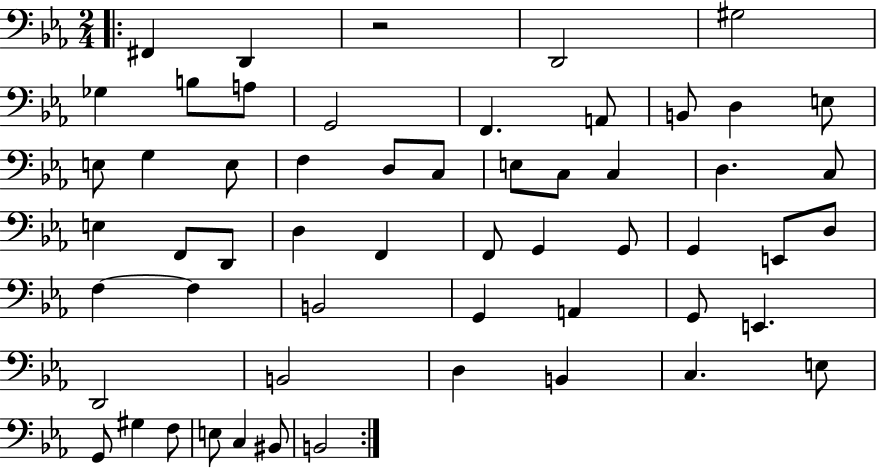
F#2/q D2/q R/h D2/h G#3/h Gb3/q B3/e A3/e G2/h F2/q. A2/e B2/e D3/q E3/e E3/e G3/q E3/e F3/q D3/e C3/e E3/e C3/e C3/q D3/q. C3/e E3/q F2/e D2/e D3/q F2/q F2/e G2/q G2/e G2/q E2/e D3/e F3/q F3/q B2/h G2/q A2/q G2/e E2/q. D2/h B2/h D3/q B2/q C3/q. E3/e G2/e G#3/q F3/e E3/e C3/q B#2/e B2/h